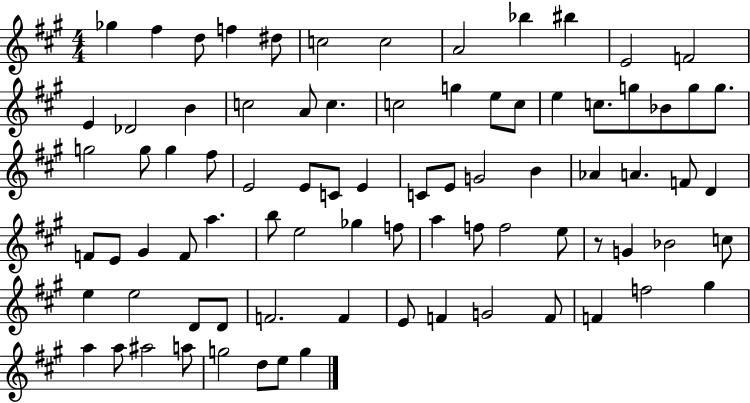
Gb5/q F#5/q D5/e F5/q D#5/e C5/h C5/h A4/h Bb5/q B#5/q E4/h F4/h E4/q Db4/h B4/q C5/h A4/e C5/q. C5/h G5/q E5/e C5/e E5/q C5/e. G5/e Bb4/e G5/e G5/e. G5/h G5/e G5/q F#5/e E4/h E4/e C4/e E4/q C4/e E4/e G4/h B4/q Ab4/q A4/q. F4/e D4/q F4/e E4/e G#4/q F4/e A5/q. B5/e E5/h Gb5/q F5/e A5/q F5/e F5/h E5/e R/e G4/q Bb4/h C5/e E5/q E5/h D4/e D4/e F4/h. F4/q E4/e F4/q G4/h F4/e F4/q F5/h G#5/q A5/q A5/e A#5/h A5/e G5/h D5/e E5/e G5/q